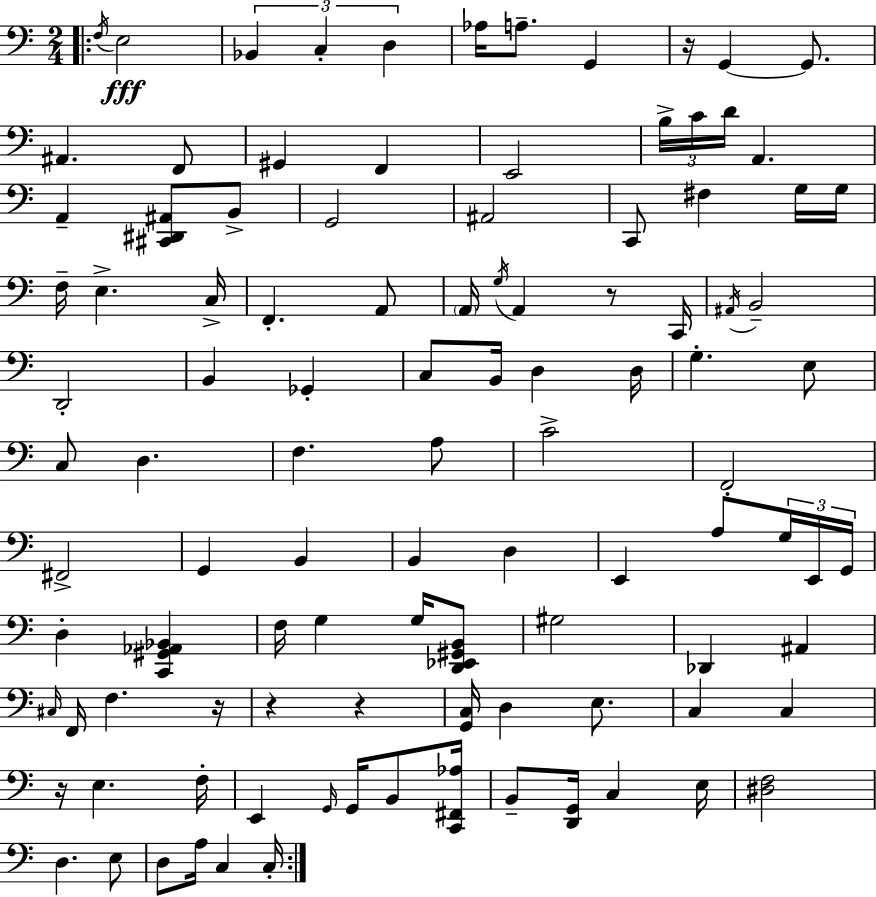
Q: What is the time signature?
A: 2/4